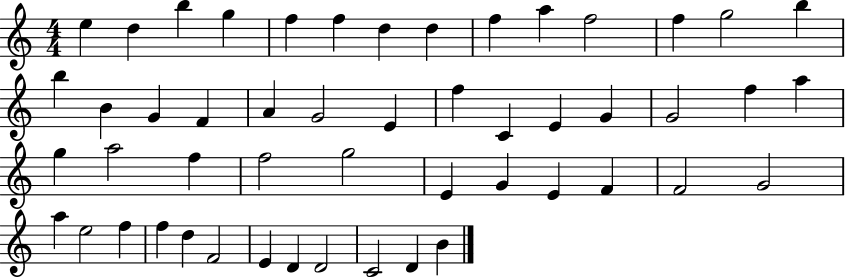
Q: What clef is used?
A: treble